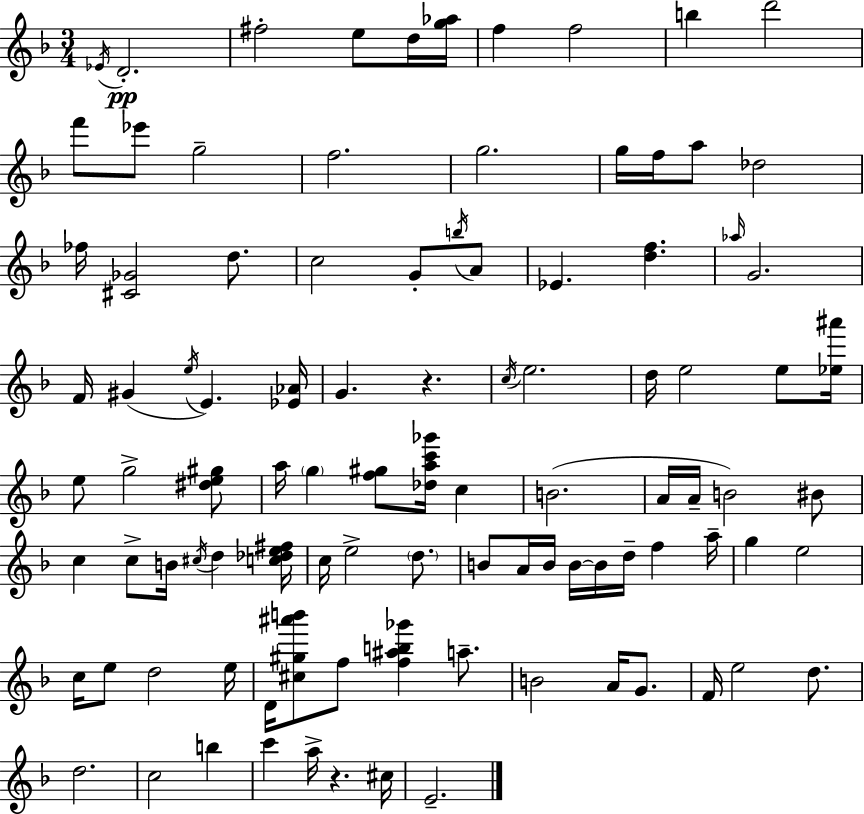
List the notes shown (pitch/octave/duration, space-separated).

{Eb4/s} D4/h. F#5/h E5/e D5/s [G5,Ab5]/s F5/q F5/h B5/q D6/h F6/e Eb6/e G5/h F5/h. G5/h. G5/s F5/s A5/e Db5/h Fb5/s [C#4,Gb4]/h D5/e. C5/h G4/e {B5/s} A4/e Eb4/q. [D5,F5]/q. {Ab5/s} G4/h. F4/s G#4/q {E5/s} E4/q. [Eb4,Ab4]/s G4/q. R/q. {C5/s} E5/h. D5/s E5/h E5/e [Eb5,A#6]/s E5/e G5/h [D#5,E5,G#5]/e A5/s G5/q [F5,G#5]/e [Db5,A5,C6,Gb6]/s C5/q B4/h. A4/s A4/s B4/h B#4/e C5/q C5/e B4/s {C#5/s} D5/q [C5,Db5,E5,F#5]/s C5/s E5/h D5/e. B4/e A4/s B4/s B4/s B4/s D5/s F5/q A5/s G5/q E5/h C5/s E5/e D5/h E5/s D4/s [C#5,G#5,A#6,B6]/e F5/e [F5,A#5,B5,Gb6]/q A5/e. B4/h A4/s G4/e. F4/s E5/h D5/e. D5/h. C5/h B5/q C6/q A5/s R/q. C#5/s E4/h.